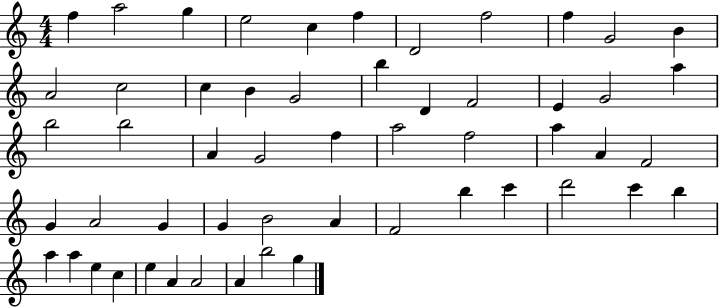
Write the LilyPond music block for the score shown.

{
  \clef treble
  \numericTimeSignature
  \time 4/4
  \key c \major
  f''4 a''2 g''4 | e''2 c''4 f''4 | d'2 f''2 | f''4 g'2 b'4 | \break a'2 c''2 | c''4 b'4 g'2 | b''4 d'4 f'2 | e'4 g'2 a''4 | \break b''2 b''2 | a'4 g'2 f''4 | a''2 f''2 | a''4 a'4 f'2 | \break g'4 a'2 g'4 | g'4 b'2 a'4 | f'2 b''4 c'''4 | d'''2 c'''4 b''4 | \break a''4 a''4 e''4 c''4 | e''4 a'4 a'2 | a'4 b''2 g''4 | \bar "|."
}